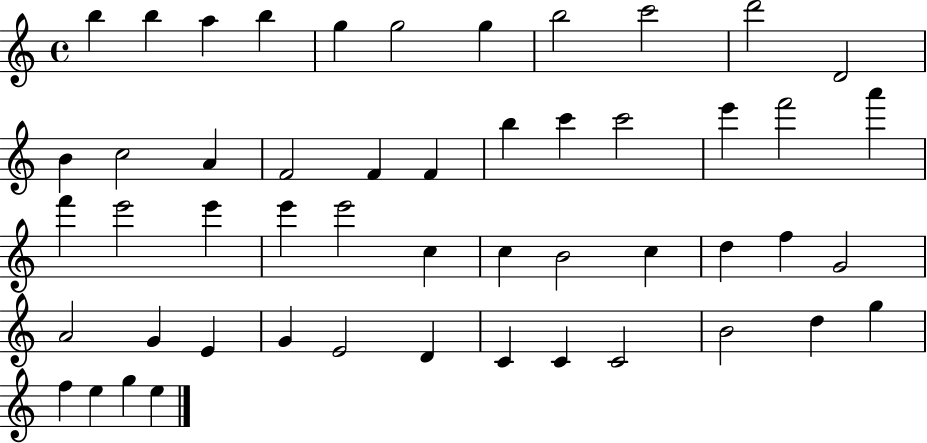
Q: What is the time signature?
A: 4/4